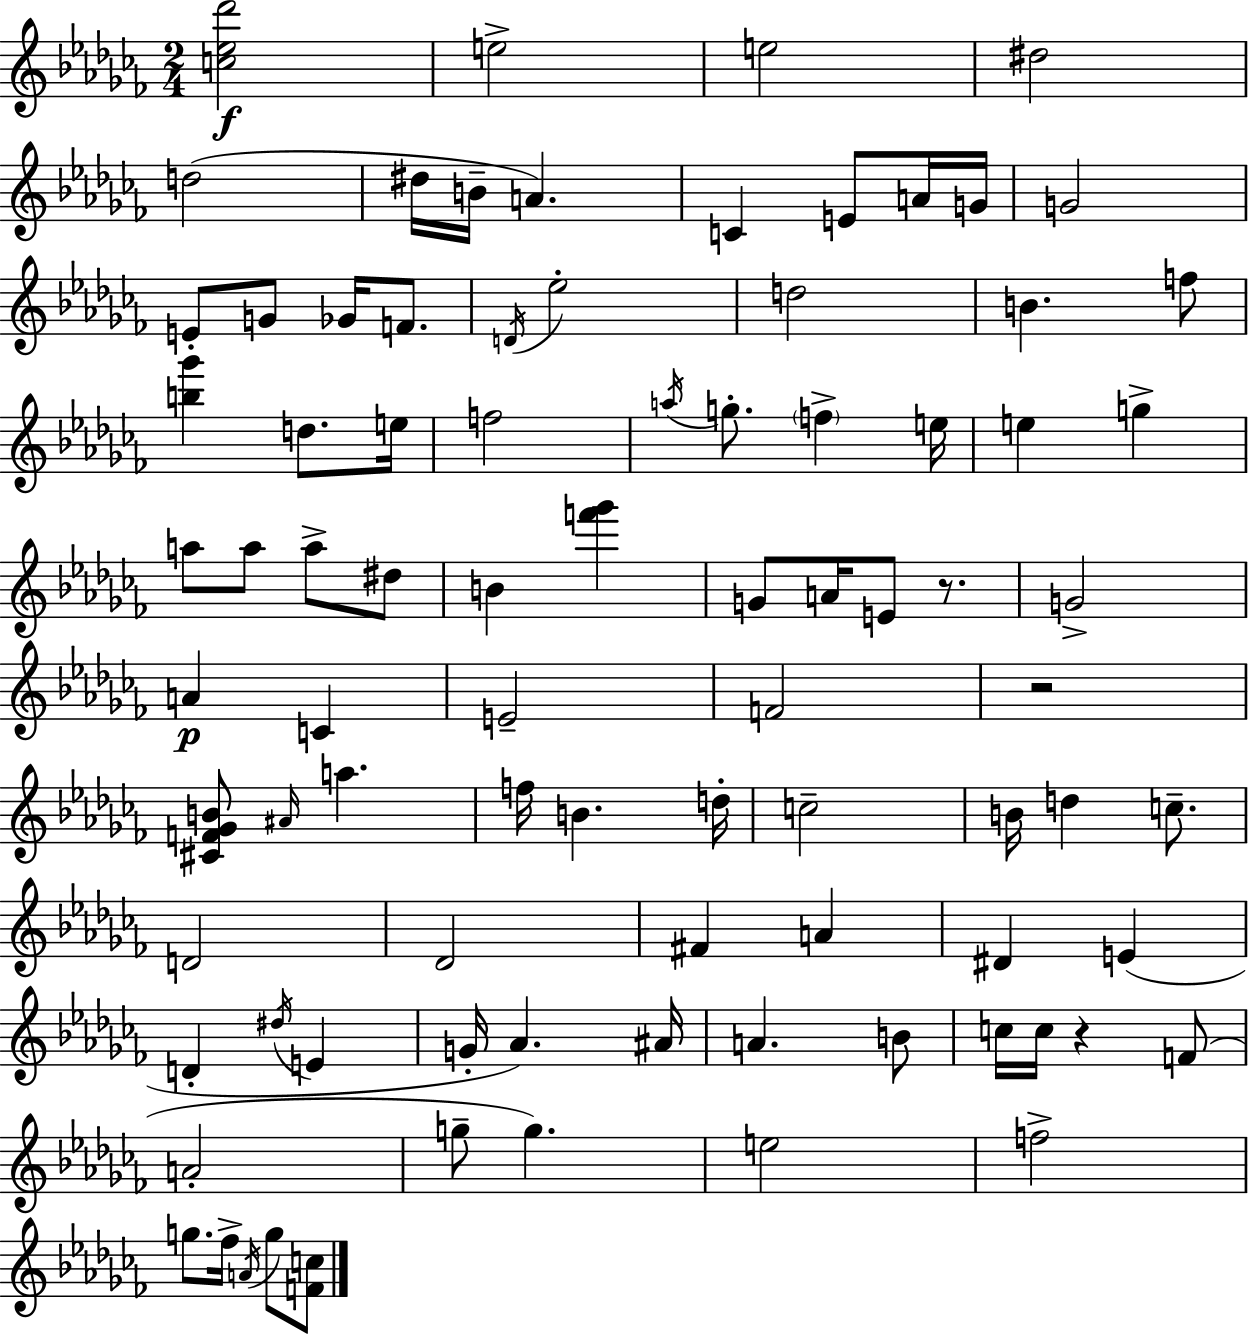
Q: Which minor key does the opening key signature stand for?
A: Ab minor